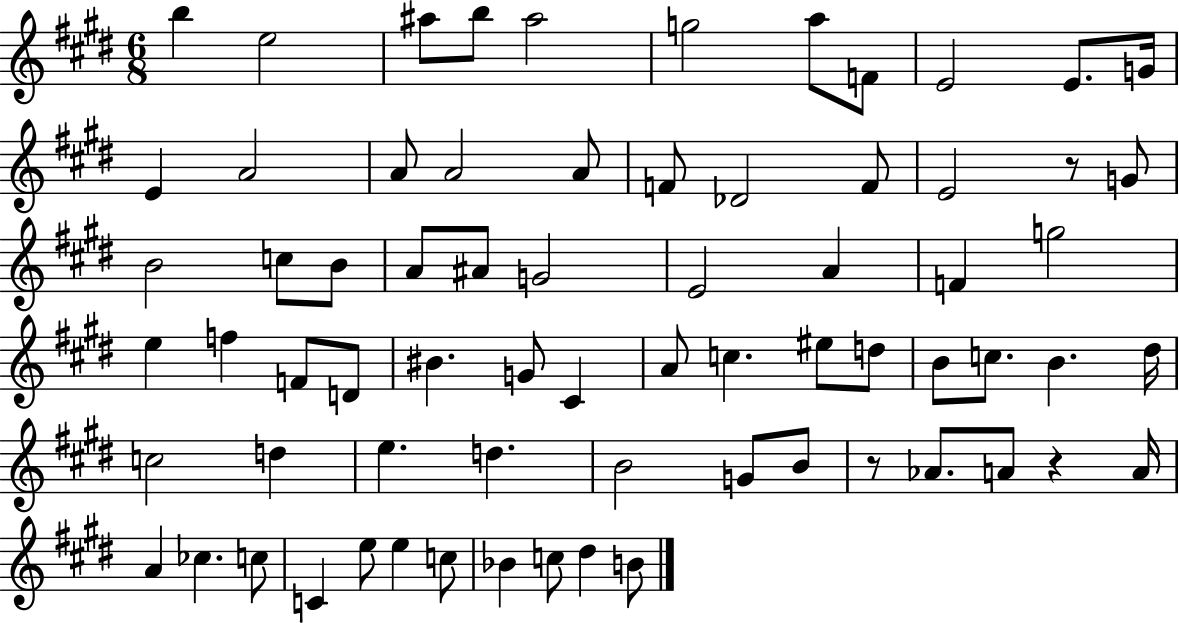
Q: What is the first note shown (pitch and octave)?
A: B5